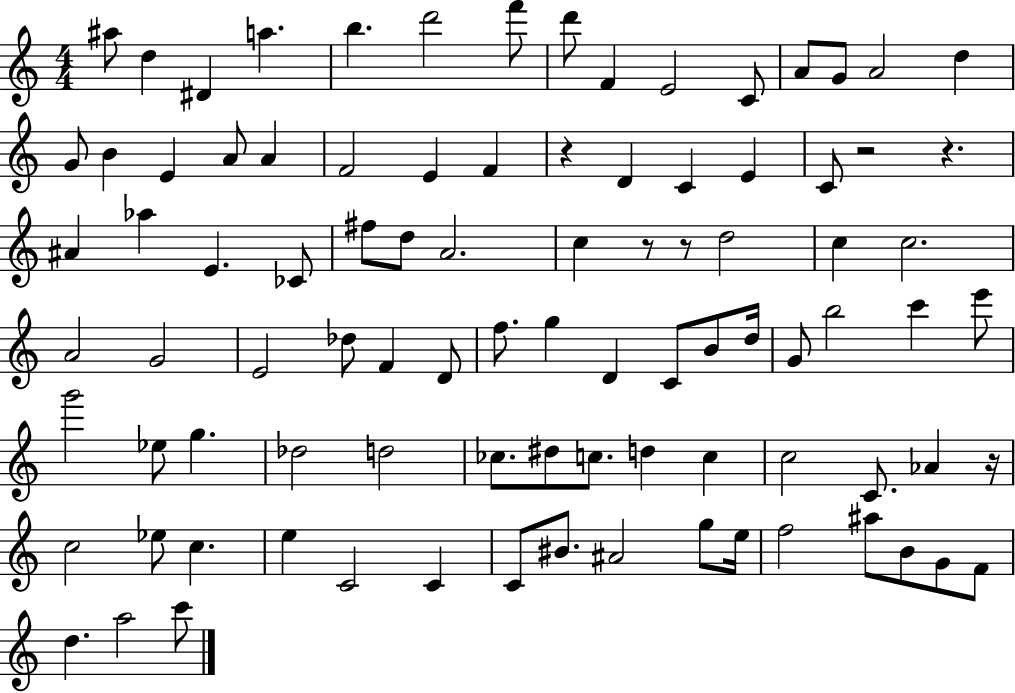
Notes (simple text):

A#5/e D5/q D#4/q A5/q. B5/q. D6/h F6/e D6/e F4/q E4/h C4/e A4/e G4/e A4/h D5/q G4/e B4/q E4/q A4/e A4/q F4/h E4/q F4/q R/q D4/q C4/q E4/q C4/e R/h R/q. A#4/q Ab5/q E4/q. Cb4/e F#5/e D5/e A4/h. C5/q R/e R/e D5/h C5/q C5/h. A4/h G4/h E4/h Db5/e F4/q D4/e F5/e. G5/q D4/q C4/e B4/e D5/s G4/e B5/h C6/q E6/e G6/h Eb5/e G5/q. Db5/h D5/h Cb5/e. D#5/e C5/e. D5/q C5/q C5/h C4/e. Ab4/q R/s C5/h Eb5/e C5/q. E5/q C4/h C4/q C4/e B#4/e. A#4/h G5/e E5/s F5/h A#5/e B4/e G4/e F4/e D5/q. A5/h C6/e